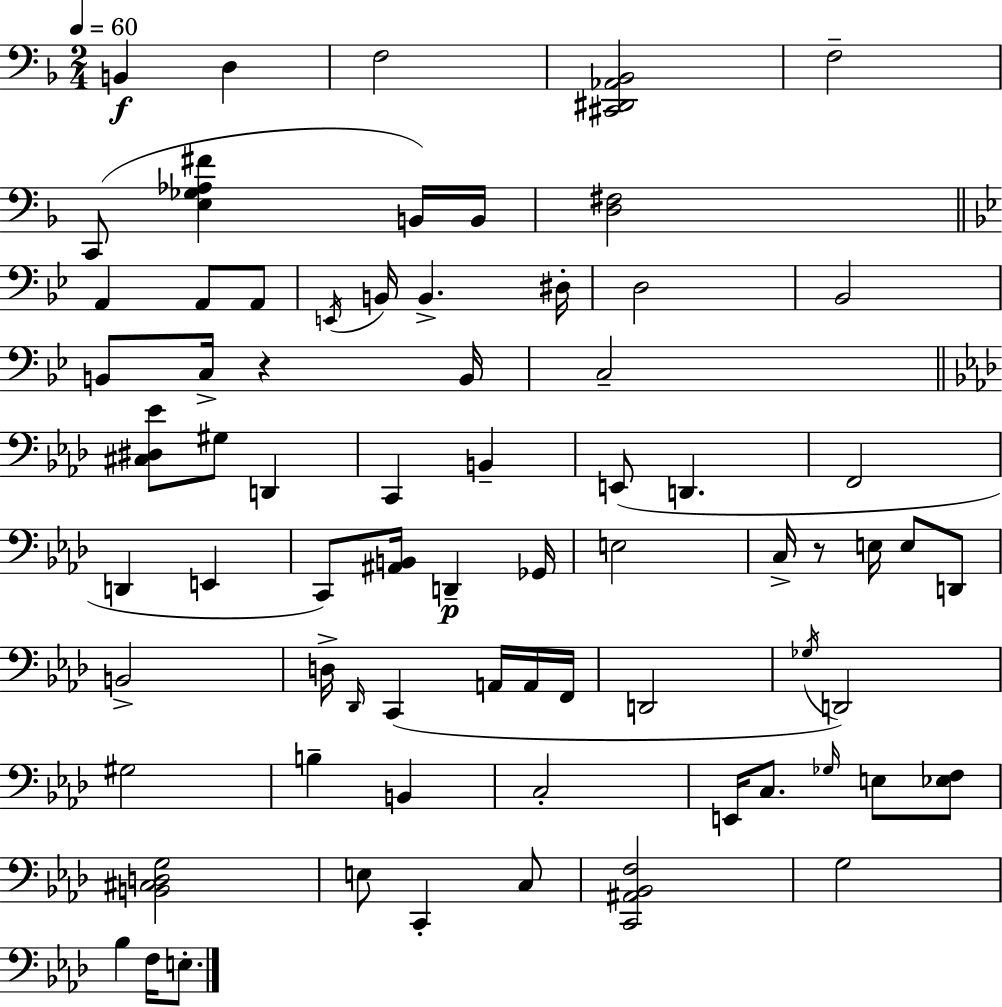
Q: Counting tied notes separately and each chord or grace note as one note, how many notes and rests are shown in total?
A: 72